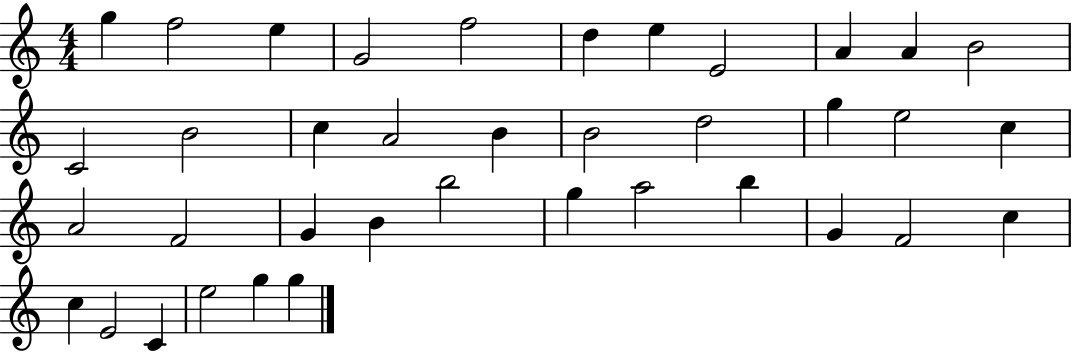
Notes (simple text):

G5/q F5/h E5/q G4/h F5/h D5/q E5/q E4/h A4/q A4/q B4/h C4/h B4/h C5/q A4/h B4/q B4/h D5/h G5/q E5/h C5/q A4/h F4/h G4/q B4/q B5/h G5/q A5/h B5/q G4/q F4/h C5/q C5/q E4/h C4/q E5/h G5/q G5/q